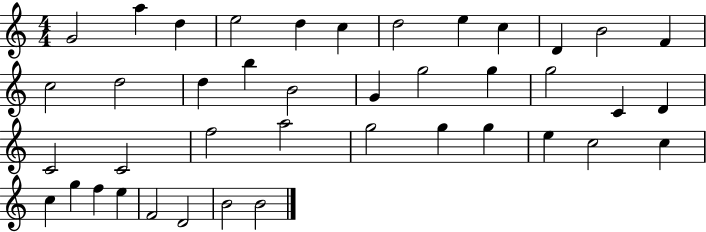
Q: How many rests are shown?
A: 0